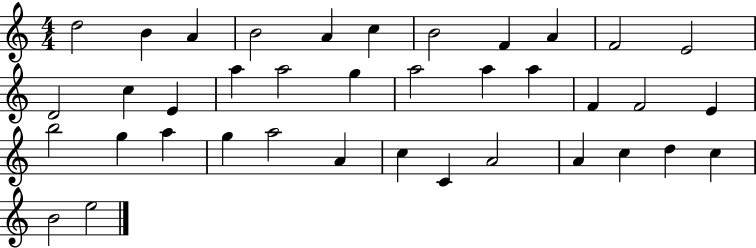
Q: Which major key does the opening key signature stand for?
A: C major